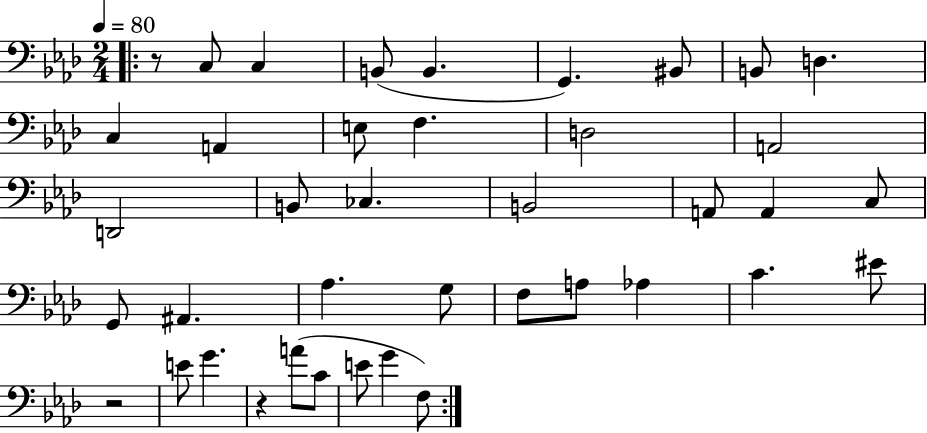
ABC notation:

X:1
T:
M:2/4
L:1/8
Q:1/4=80
K:Ab clef=bass
|: z C, C,2 | (=B,, =B,,3 | G,,3) ^B,, | =B,, =D,3 |
C,2 =A,,2 | =E, F,3 | =D,4 | =A,,4 |
=D,,4 | =B,, _C,3 | =B,,4 | =A,, =A,,2 C, |
G,, ^A,,3 | A,3 G, | F, =A, _A,2 | C3 ^E |
z4 | =E G3 | z2 (=A C | =E G2 F,) :|